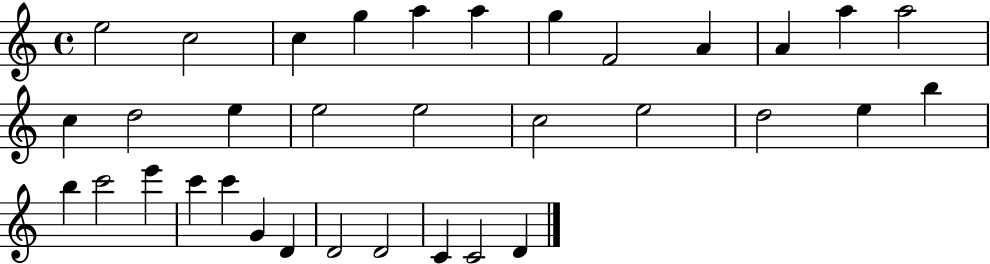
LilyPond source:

{
  \clef treble
  \time 4/4
  \defaultTimeSignature
  \key c \major
  e''2 c''2 | c''4 g''4 a''4 a''4 | g''4 f'2 a'4 | a'4 a''4 a''2 | \break c''4 d''2 e''4 | e''2 e''2 | c''2 e''2 | d''2 e''4 b''4 | \break b''4 c'''2 e'''4 | c'''4 c'''4 g'4 d'4 | d'2 d'2 | c'4 c'2 d'4 | \break \bar "|."
}